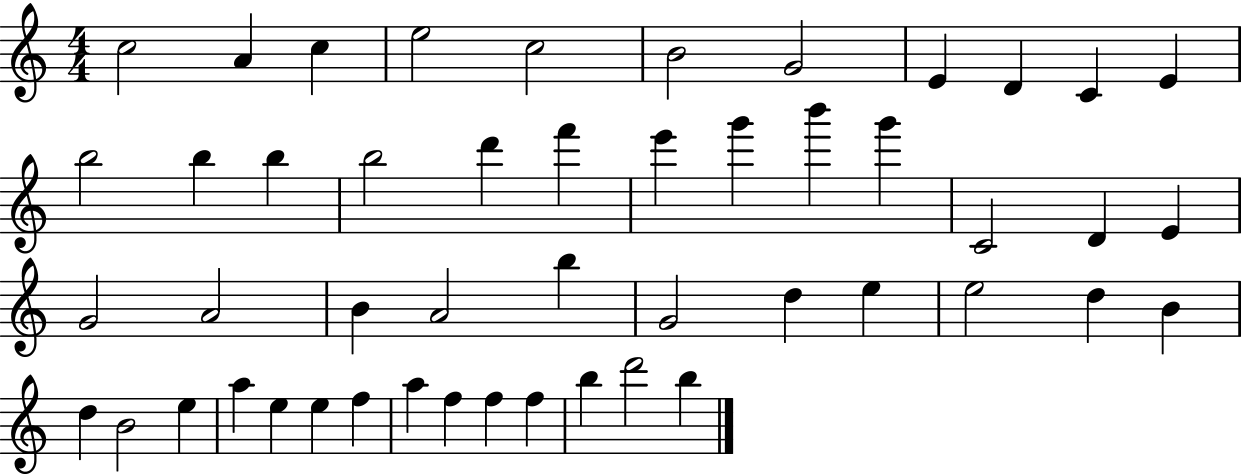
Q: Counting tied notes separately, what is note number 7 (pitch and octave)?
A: G4